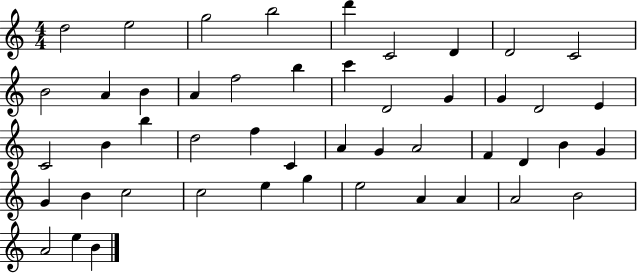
X:1
T:
M:4/4
L:1/8
K:C
d4 e4 | g4 b4 | d'2 C4 D2 | D4 C4 |
B4 A2 B2 | A2 f4 b2 | c'2 D4 G2 | G2 D4 E2 |
C4 B2 b2 | d4 f2 C2 | A2 G2 A4 | F2 D2 B2 G2 |
G2 B2 c4 | c4 e2 g2 | e4 A2 A2 | A4 B4 |
A4 e2 B2 |]